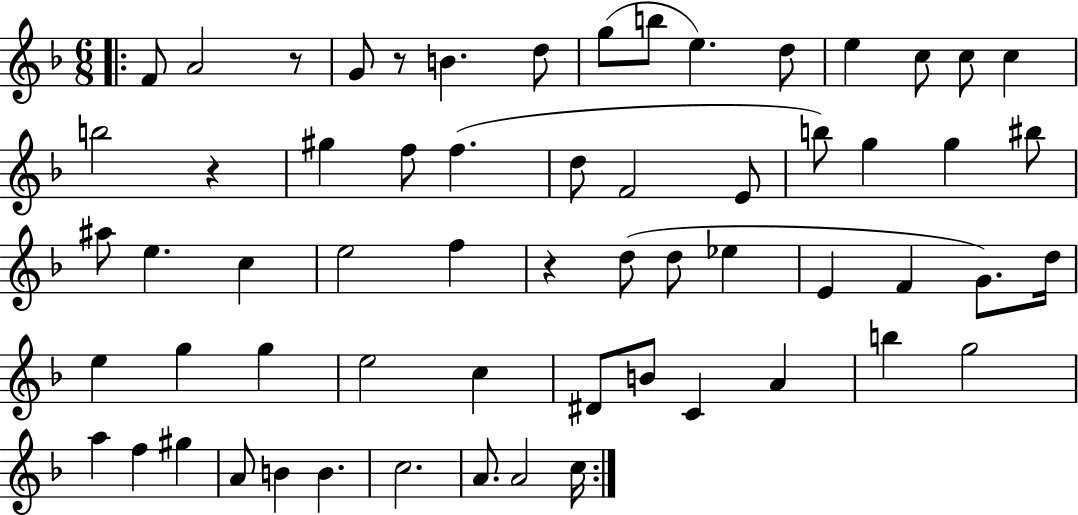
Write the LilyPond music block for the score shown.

{
  \clef treble
  \numericTimeSignature
  \time 6/8
  \key f \major
  \repeat volta 2 { \bar ".|:" f'8 a'2 r8 | g'8 r8 b'4. d''8 | g''8( b''8 e''4.) d''8 | e''4 c''8 c''8 c''4 | \break b''2 r4 | gis''4 f''8 f''4.( | d''8 f'2 e'8 | b''8) g''4 g''4 bis''8 | \break ais''8 e''4. c''4 | e''2 f''4 | r4 d''8( d''8 ees''4 | e'4 f'4 g'8.) d''16 | \break e''4 g''4 g''4 | e''2 c''4 | dis'8 b'8 c'4 a'4 | b''4 g''2 | \break a''4 f''4 gis''4 | a'8 b'4 b'4. | c''2. | a'8. a'2 c''16 | \break }
}